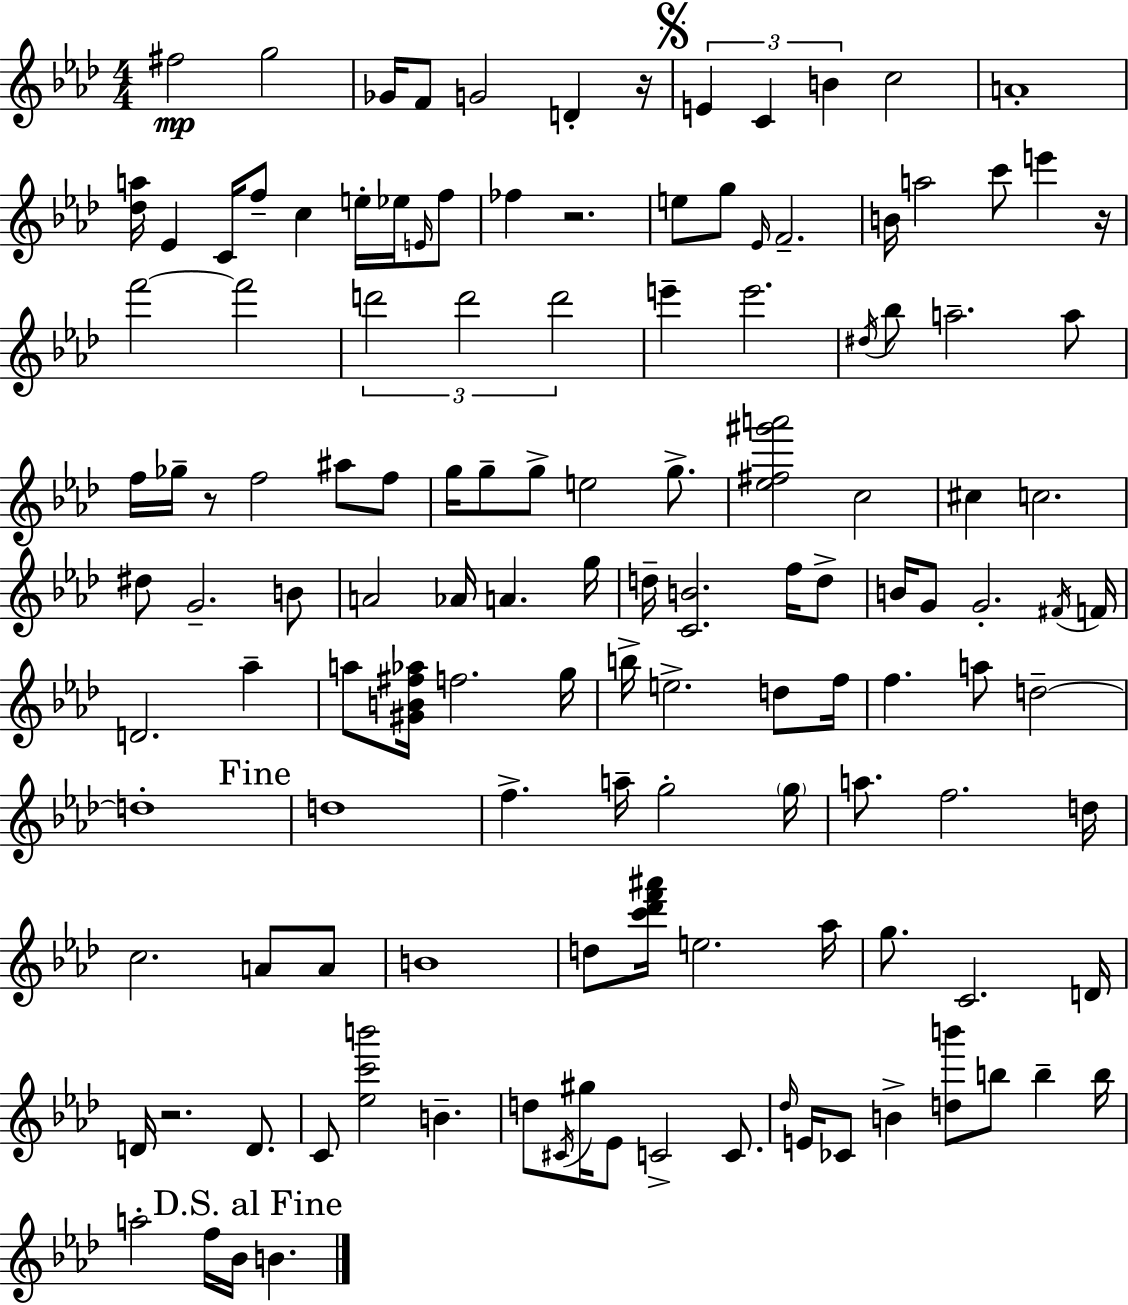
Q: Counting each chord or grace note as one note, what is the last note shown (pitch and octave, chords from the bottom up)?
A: B4